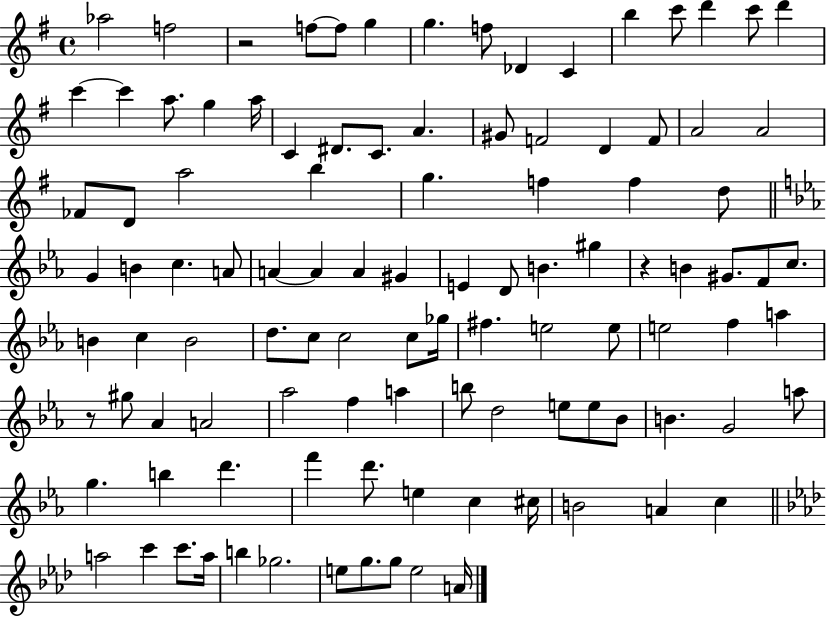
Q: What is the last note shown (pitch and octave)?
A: A4